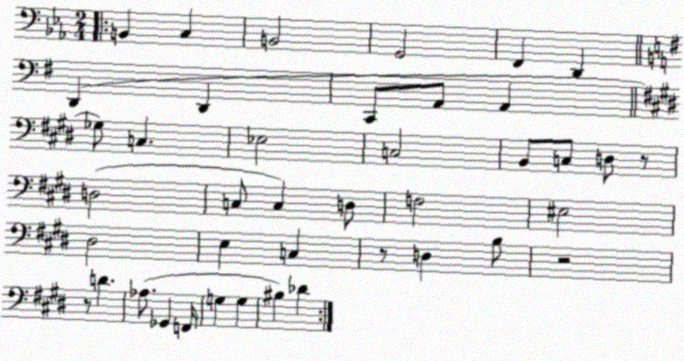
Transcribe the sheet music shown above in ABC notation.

X:1
T:
M:2/4
L:1/8
K:Eb clef=bass
|: =B,,2 C,2 | =B,,4 | G,,4 | F,,2 D,,2 ||
K:G clef=bass
(D,,2 D,,2 | C,, A,, A,,2 ||
K:E clef=bass
_G,) =C,3 | _E,4 | =C,4 | B,, =C, =D, z |
(=D,4 | =C, =C,2) =D, | =F,4 | ^E,4 |
D,4 | E,2 =C,2 | z =D,2 B, | z4 |
z =D3 | (_A,3/2 _G,,2 =F,,/2 | =G,2 =G,2 | ^B,2) _D2 :|